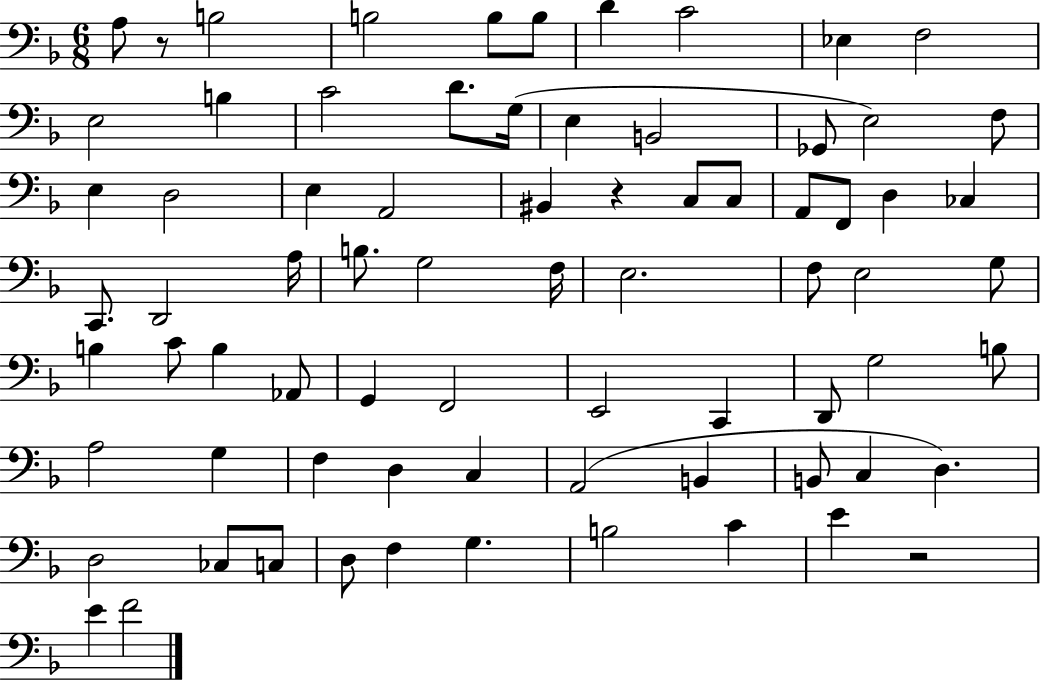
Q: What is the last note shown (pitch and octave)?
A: F4